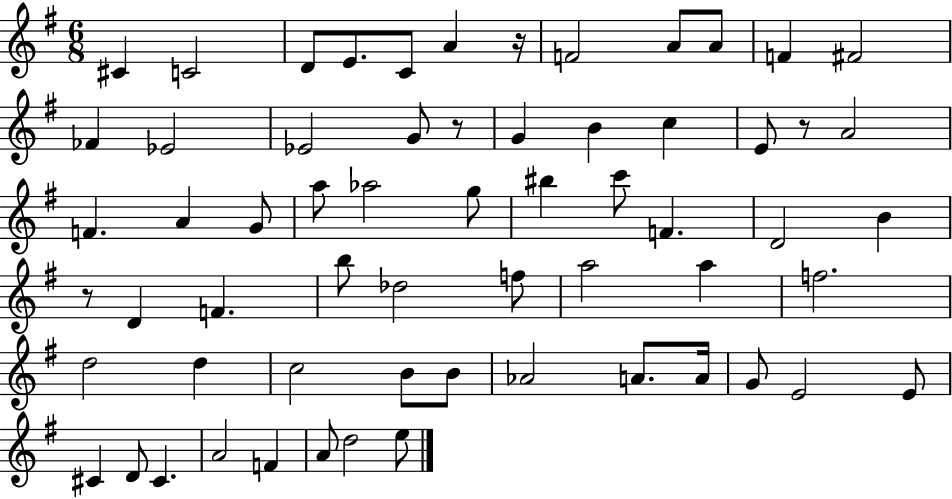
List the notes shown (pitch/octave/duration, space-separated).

C#4/q C4/h D4/e E4/e. C4/e A4/q R/s F4/h A4/e A4/e F4/q F#4/h Fb4/q Eb4/h Eb4/h G4/e R/e G4/q B4/q C5/q E4/e R/e A4/h F4/q. A4/q G4/e A5/e Ab5/h G5/e B#5/q C6/e F4/q. D4/h B4/q R/e D4/q F4/q. B5/e Db5/h F5/e A5/h A5/q F5/h. D5/h D5/q C5/h B4/e B4/e Ab4/h A4/e. A4/s G4/e E4/h E4/e C#4/q D4/e C#4/q. A4/h F4/q A4/e D5/h E5/e